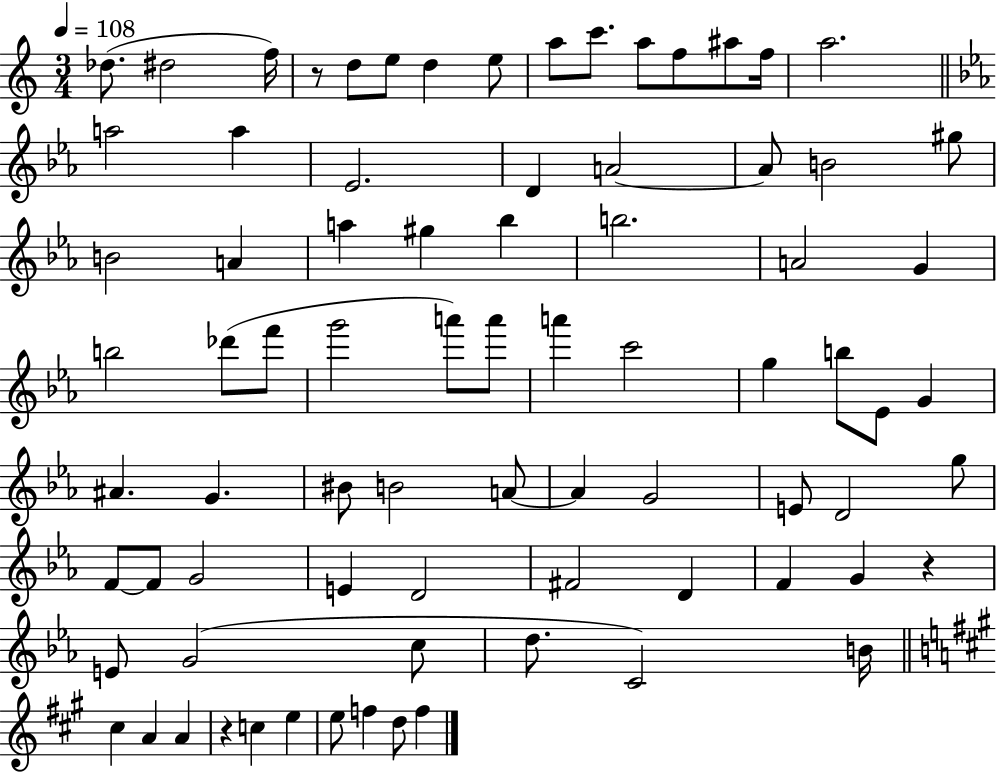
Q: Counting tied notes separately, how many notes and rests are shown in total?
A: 79